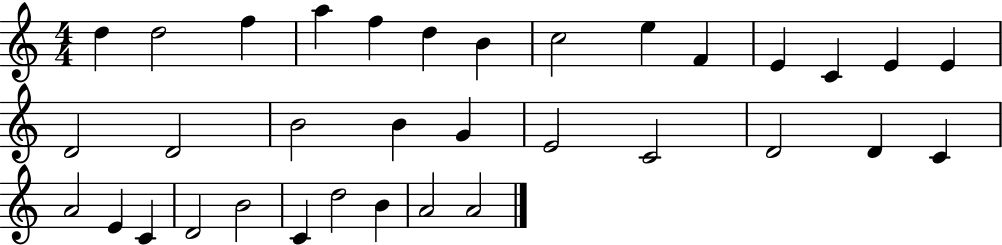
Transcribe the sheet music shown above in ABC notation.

X:1
T:
M:4/4
L:1/8
K:C
d2 d4 f2 | a2 f2 d2 B2 | c4 e2 F2 | E2 C2 E2 E2 |
D4 D4 | B4 B2 G2 | E4 C4 | D4 D2 C2 |
A4 E2 C2 | D4 B4 | C2 d4 B2 | A4 A4 |]